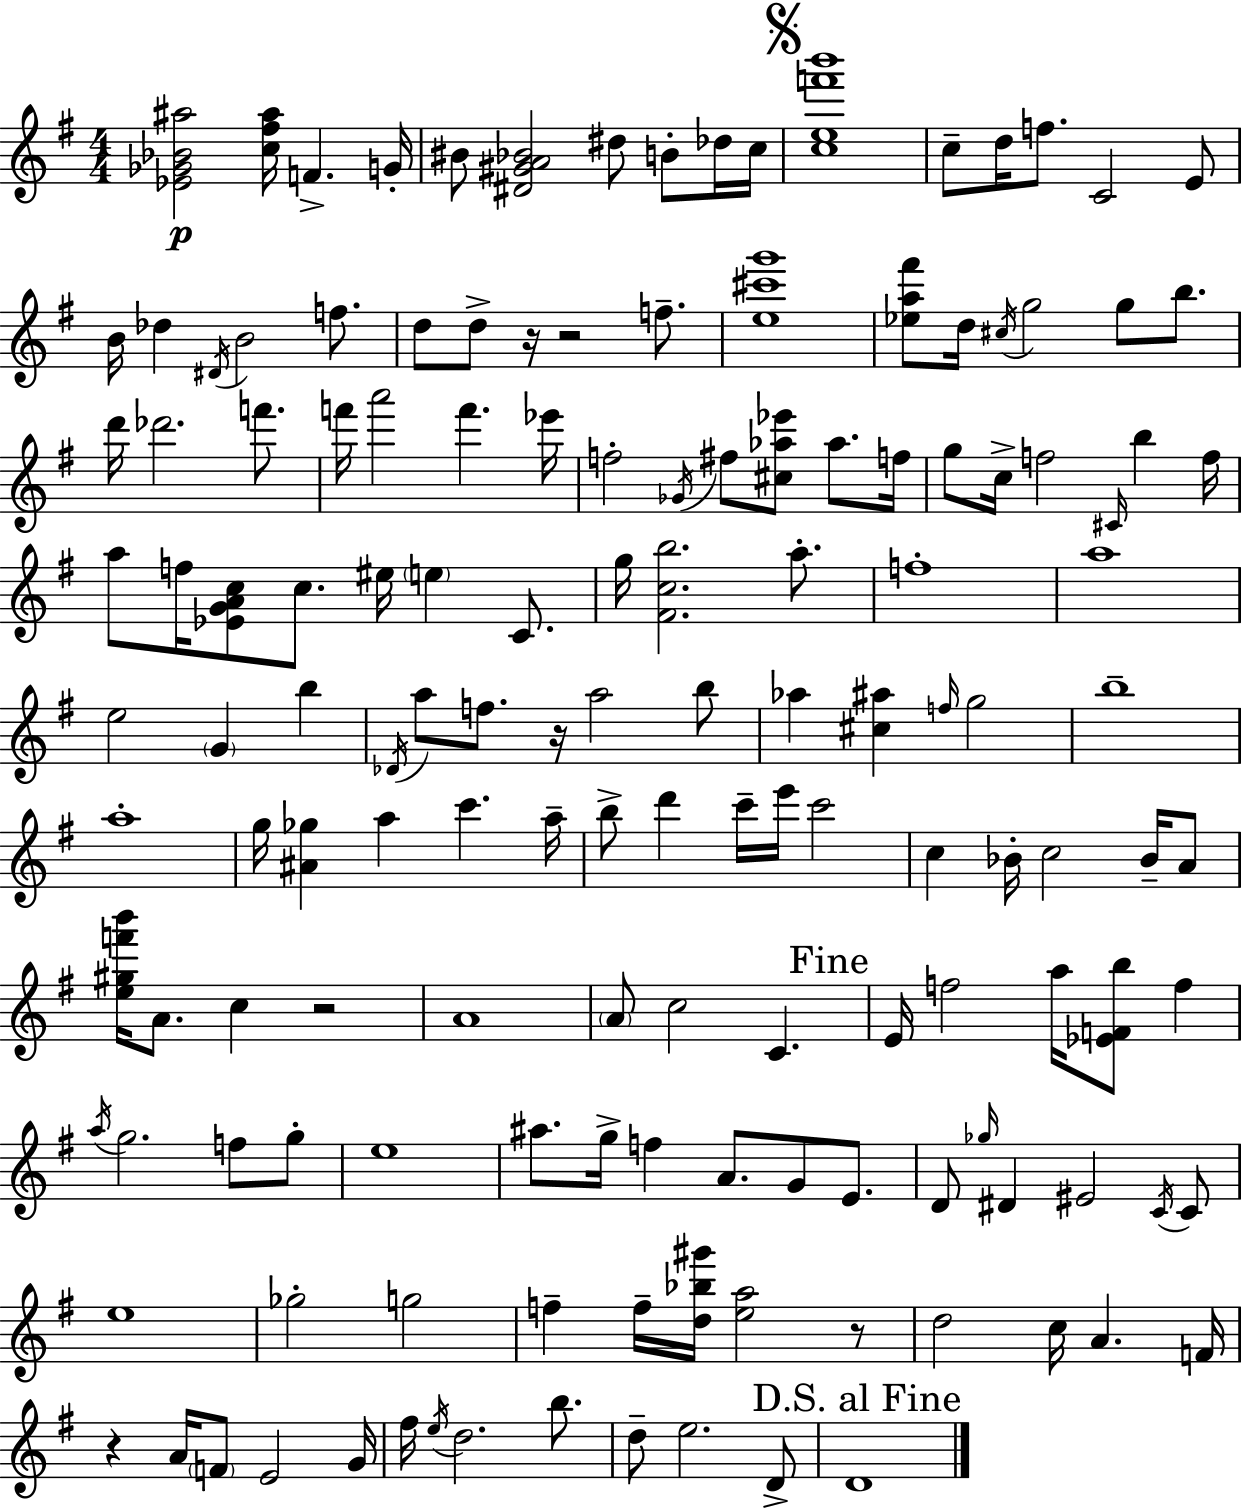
{
  \clef treble
  \numericTimeSignature
  \time 4/4
  \key g \major
  <ees' ges' bes' ais''>2\p <c'' fis'' ais''>16 f'4.-> g'16-. | bis'8 <dis' gis' a' bes'>2 dis''8 b'8-. des''16 c''16 | \mark \markup { \musicglyph "scripts.segno" } <c'' e'' f''' b'''>1 | c''8-- d''16 f''8. c'2 e'8 | \break b'16 des''4 \acciaccatura { dis'16 } b'2 f''8. | d''8 d''8-> r16 r2 f''8.-- | <e'' cis''' g'''>1 | <ees'' a'' fis'''>8 d''16 \acciaccatura { cis''16 } g''2 g''8 b''8. | \break d'''16 des'''2. f'''8. | f'''16 a'''2 f'''4. ees'''16 | f''2-. \acciaccatura { ges'16 } fis''8 <cis'' aes'' ees'''>8 aes''8. f''16 | g''8 c''16-> f''2 \grace { cis'16 } b''4 f''16 | \break a''8 f''16 <ees' g' a' c''>8 c''8. eis''16 \parenthesize e''4 c'8. | g''16 <fis' c'' b''>2. a''8.-. | f''1-. | a''1 | \break e''2 \parenthesize g'4 b''4 | \acciaccatura { des'16 } a''8 f''8. r16 a''2 b''8 | aes''4 <cis'' ais''>4 \grace { f''16 } g''2 | b''1-- | \break a''1-. | g''16 <ais' ges''>4 a''4 c'''4. a''16-- | b''8-> d'''4 c'''16-- e'''16 c'''2 | c''4 bes'16-. c''2 bes'16-- a'8 | \break <e'' gis'' f''' b'''>16 a'8. c''4 r2 | a'1 | \parenthesize a'8 c''2 c'4. | \once \override Score.RehearsalMark.break-visibility = #begin-of-line-invisible \once \override Score.RehearsalMark.self-alignment-X = #RIGHT \mark "Fine" e'16 f''2 a''16 <ees' f' b''>8 f''4 | \break \acciaccatura { a''16 } g''2. f''8 g''8-. | e''1 | ais''8. g''16-> f''4 a'8. g'8 e'8. | d'8 \grace { ges''16 } dis'4 eis'2 \acciaccatura { c'16 } c'8 | \break e''1 | ges''2-. g''2 | f''4-- f''16-- <d'' bes'' gis'''>16 <e'' a''>2 r8 | d''2 c''16 a'4. f'16 | \break r4 a'16 \parenthesize f'8 e'2 g'16 | fis''16 \acciaccatura { e''16 } d''2. b''8. | d''8-- e''2. d'8-> | d'1 | \break \once \override Score.RehearsalMark.break-visibility = #begin-of-line-invisible \once \override Score.RehearsalMark.self-alignment-X = #RIGHT \mark "D.S. al Fine" \bar "|."
}